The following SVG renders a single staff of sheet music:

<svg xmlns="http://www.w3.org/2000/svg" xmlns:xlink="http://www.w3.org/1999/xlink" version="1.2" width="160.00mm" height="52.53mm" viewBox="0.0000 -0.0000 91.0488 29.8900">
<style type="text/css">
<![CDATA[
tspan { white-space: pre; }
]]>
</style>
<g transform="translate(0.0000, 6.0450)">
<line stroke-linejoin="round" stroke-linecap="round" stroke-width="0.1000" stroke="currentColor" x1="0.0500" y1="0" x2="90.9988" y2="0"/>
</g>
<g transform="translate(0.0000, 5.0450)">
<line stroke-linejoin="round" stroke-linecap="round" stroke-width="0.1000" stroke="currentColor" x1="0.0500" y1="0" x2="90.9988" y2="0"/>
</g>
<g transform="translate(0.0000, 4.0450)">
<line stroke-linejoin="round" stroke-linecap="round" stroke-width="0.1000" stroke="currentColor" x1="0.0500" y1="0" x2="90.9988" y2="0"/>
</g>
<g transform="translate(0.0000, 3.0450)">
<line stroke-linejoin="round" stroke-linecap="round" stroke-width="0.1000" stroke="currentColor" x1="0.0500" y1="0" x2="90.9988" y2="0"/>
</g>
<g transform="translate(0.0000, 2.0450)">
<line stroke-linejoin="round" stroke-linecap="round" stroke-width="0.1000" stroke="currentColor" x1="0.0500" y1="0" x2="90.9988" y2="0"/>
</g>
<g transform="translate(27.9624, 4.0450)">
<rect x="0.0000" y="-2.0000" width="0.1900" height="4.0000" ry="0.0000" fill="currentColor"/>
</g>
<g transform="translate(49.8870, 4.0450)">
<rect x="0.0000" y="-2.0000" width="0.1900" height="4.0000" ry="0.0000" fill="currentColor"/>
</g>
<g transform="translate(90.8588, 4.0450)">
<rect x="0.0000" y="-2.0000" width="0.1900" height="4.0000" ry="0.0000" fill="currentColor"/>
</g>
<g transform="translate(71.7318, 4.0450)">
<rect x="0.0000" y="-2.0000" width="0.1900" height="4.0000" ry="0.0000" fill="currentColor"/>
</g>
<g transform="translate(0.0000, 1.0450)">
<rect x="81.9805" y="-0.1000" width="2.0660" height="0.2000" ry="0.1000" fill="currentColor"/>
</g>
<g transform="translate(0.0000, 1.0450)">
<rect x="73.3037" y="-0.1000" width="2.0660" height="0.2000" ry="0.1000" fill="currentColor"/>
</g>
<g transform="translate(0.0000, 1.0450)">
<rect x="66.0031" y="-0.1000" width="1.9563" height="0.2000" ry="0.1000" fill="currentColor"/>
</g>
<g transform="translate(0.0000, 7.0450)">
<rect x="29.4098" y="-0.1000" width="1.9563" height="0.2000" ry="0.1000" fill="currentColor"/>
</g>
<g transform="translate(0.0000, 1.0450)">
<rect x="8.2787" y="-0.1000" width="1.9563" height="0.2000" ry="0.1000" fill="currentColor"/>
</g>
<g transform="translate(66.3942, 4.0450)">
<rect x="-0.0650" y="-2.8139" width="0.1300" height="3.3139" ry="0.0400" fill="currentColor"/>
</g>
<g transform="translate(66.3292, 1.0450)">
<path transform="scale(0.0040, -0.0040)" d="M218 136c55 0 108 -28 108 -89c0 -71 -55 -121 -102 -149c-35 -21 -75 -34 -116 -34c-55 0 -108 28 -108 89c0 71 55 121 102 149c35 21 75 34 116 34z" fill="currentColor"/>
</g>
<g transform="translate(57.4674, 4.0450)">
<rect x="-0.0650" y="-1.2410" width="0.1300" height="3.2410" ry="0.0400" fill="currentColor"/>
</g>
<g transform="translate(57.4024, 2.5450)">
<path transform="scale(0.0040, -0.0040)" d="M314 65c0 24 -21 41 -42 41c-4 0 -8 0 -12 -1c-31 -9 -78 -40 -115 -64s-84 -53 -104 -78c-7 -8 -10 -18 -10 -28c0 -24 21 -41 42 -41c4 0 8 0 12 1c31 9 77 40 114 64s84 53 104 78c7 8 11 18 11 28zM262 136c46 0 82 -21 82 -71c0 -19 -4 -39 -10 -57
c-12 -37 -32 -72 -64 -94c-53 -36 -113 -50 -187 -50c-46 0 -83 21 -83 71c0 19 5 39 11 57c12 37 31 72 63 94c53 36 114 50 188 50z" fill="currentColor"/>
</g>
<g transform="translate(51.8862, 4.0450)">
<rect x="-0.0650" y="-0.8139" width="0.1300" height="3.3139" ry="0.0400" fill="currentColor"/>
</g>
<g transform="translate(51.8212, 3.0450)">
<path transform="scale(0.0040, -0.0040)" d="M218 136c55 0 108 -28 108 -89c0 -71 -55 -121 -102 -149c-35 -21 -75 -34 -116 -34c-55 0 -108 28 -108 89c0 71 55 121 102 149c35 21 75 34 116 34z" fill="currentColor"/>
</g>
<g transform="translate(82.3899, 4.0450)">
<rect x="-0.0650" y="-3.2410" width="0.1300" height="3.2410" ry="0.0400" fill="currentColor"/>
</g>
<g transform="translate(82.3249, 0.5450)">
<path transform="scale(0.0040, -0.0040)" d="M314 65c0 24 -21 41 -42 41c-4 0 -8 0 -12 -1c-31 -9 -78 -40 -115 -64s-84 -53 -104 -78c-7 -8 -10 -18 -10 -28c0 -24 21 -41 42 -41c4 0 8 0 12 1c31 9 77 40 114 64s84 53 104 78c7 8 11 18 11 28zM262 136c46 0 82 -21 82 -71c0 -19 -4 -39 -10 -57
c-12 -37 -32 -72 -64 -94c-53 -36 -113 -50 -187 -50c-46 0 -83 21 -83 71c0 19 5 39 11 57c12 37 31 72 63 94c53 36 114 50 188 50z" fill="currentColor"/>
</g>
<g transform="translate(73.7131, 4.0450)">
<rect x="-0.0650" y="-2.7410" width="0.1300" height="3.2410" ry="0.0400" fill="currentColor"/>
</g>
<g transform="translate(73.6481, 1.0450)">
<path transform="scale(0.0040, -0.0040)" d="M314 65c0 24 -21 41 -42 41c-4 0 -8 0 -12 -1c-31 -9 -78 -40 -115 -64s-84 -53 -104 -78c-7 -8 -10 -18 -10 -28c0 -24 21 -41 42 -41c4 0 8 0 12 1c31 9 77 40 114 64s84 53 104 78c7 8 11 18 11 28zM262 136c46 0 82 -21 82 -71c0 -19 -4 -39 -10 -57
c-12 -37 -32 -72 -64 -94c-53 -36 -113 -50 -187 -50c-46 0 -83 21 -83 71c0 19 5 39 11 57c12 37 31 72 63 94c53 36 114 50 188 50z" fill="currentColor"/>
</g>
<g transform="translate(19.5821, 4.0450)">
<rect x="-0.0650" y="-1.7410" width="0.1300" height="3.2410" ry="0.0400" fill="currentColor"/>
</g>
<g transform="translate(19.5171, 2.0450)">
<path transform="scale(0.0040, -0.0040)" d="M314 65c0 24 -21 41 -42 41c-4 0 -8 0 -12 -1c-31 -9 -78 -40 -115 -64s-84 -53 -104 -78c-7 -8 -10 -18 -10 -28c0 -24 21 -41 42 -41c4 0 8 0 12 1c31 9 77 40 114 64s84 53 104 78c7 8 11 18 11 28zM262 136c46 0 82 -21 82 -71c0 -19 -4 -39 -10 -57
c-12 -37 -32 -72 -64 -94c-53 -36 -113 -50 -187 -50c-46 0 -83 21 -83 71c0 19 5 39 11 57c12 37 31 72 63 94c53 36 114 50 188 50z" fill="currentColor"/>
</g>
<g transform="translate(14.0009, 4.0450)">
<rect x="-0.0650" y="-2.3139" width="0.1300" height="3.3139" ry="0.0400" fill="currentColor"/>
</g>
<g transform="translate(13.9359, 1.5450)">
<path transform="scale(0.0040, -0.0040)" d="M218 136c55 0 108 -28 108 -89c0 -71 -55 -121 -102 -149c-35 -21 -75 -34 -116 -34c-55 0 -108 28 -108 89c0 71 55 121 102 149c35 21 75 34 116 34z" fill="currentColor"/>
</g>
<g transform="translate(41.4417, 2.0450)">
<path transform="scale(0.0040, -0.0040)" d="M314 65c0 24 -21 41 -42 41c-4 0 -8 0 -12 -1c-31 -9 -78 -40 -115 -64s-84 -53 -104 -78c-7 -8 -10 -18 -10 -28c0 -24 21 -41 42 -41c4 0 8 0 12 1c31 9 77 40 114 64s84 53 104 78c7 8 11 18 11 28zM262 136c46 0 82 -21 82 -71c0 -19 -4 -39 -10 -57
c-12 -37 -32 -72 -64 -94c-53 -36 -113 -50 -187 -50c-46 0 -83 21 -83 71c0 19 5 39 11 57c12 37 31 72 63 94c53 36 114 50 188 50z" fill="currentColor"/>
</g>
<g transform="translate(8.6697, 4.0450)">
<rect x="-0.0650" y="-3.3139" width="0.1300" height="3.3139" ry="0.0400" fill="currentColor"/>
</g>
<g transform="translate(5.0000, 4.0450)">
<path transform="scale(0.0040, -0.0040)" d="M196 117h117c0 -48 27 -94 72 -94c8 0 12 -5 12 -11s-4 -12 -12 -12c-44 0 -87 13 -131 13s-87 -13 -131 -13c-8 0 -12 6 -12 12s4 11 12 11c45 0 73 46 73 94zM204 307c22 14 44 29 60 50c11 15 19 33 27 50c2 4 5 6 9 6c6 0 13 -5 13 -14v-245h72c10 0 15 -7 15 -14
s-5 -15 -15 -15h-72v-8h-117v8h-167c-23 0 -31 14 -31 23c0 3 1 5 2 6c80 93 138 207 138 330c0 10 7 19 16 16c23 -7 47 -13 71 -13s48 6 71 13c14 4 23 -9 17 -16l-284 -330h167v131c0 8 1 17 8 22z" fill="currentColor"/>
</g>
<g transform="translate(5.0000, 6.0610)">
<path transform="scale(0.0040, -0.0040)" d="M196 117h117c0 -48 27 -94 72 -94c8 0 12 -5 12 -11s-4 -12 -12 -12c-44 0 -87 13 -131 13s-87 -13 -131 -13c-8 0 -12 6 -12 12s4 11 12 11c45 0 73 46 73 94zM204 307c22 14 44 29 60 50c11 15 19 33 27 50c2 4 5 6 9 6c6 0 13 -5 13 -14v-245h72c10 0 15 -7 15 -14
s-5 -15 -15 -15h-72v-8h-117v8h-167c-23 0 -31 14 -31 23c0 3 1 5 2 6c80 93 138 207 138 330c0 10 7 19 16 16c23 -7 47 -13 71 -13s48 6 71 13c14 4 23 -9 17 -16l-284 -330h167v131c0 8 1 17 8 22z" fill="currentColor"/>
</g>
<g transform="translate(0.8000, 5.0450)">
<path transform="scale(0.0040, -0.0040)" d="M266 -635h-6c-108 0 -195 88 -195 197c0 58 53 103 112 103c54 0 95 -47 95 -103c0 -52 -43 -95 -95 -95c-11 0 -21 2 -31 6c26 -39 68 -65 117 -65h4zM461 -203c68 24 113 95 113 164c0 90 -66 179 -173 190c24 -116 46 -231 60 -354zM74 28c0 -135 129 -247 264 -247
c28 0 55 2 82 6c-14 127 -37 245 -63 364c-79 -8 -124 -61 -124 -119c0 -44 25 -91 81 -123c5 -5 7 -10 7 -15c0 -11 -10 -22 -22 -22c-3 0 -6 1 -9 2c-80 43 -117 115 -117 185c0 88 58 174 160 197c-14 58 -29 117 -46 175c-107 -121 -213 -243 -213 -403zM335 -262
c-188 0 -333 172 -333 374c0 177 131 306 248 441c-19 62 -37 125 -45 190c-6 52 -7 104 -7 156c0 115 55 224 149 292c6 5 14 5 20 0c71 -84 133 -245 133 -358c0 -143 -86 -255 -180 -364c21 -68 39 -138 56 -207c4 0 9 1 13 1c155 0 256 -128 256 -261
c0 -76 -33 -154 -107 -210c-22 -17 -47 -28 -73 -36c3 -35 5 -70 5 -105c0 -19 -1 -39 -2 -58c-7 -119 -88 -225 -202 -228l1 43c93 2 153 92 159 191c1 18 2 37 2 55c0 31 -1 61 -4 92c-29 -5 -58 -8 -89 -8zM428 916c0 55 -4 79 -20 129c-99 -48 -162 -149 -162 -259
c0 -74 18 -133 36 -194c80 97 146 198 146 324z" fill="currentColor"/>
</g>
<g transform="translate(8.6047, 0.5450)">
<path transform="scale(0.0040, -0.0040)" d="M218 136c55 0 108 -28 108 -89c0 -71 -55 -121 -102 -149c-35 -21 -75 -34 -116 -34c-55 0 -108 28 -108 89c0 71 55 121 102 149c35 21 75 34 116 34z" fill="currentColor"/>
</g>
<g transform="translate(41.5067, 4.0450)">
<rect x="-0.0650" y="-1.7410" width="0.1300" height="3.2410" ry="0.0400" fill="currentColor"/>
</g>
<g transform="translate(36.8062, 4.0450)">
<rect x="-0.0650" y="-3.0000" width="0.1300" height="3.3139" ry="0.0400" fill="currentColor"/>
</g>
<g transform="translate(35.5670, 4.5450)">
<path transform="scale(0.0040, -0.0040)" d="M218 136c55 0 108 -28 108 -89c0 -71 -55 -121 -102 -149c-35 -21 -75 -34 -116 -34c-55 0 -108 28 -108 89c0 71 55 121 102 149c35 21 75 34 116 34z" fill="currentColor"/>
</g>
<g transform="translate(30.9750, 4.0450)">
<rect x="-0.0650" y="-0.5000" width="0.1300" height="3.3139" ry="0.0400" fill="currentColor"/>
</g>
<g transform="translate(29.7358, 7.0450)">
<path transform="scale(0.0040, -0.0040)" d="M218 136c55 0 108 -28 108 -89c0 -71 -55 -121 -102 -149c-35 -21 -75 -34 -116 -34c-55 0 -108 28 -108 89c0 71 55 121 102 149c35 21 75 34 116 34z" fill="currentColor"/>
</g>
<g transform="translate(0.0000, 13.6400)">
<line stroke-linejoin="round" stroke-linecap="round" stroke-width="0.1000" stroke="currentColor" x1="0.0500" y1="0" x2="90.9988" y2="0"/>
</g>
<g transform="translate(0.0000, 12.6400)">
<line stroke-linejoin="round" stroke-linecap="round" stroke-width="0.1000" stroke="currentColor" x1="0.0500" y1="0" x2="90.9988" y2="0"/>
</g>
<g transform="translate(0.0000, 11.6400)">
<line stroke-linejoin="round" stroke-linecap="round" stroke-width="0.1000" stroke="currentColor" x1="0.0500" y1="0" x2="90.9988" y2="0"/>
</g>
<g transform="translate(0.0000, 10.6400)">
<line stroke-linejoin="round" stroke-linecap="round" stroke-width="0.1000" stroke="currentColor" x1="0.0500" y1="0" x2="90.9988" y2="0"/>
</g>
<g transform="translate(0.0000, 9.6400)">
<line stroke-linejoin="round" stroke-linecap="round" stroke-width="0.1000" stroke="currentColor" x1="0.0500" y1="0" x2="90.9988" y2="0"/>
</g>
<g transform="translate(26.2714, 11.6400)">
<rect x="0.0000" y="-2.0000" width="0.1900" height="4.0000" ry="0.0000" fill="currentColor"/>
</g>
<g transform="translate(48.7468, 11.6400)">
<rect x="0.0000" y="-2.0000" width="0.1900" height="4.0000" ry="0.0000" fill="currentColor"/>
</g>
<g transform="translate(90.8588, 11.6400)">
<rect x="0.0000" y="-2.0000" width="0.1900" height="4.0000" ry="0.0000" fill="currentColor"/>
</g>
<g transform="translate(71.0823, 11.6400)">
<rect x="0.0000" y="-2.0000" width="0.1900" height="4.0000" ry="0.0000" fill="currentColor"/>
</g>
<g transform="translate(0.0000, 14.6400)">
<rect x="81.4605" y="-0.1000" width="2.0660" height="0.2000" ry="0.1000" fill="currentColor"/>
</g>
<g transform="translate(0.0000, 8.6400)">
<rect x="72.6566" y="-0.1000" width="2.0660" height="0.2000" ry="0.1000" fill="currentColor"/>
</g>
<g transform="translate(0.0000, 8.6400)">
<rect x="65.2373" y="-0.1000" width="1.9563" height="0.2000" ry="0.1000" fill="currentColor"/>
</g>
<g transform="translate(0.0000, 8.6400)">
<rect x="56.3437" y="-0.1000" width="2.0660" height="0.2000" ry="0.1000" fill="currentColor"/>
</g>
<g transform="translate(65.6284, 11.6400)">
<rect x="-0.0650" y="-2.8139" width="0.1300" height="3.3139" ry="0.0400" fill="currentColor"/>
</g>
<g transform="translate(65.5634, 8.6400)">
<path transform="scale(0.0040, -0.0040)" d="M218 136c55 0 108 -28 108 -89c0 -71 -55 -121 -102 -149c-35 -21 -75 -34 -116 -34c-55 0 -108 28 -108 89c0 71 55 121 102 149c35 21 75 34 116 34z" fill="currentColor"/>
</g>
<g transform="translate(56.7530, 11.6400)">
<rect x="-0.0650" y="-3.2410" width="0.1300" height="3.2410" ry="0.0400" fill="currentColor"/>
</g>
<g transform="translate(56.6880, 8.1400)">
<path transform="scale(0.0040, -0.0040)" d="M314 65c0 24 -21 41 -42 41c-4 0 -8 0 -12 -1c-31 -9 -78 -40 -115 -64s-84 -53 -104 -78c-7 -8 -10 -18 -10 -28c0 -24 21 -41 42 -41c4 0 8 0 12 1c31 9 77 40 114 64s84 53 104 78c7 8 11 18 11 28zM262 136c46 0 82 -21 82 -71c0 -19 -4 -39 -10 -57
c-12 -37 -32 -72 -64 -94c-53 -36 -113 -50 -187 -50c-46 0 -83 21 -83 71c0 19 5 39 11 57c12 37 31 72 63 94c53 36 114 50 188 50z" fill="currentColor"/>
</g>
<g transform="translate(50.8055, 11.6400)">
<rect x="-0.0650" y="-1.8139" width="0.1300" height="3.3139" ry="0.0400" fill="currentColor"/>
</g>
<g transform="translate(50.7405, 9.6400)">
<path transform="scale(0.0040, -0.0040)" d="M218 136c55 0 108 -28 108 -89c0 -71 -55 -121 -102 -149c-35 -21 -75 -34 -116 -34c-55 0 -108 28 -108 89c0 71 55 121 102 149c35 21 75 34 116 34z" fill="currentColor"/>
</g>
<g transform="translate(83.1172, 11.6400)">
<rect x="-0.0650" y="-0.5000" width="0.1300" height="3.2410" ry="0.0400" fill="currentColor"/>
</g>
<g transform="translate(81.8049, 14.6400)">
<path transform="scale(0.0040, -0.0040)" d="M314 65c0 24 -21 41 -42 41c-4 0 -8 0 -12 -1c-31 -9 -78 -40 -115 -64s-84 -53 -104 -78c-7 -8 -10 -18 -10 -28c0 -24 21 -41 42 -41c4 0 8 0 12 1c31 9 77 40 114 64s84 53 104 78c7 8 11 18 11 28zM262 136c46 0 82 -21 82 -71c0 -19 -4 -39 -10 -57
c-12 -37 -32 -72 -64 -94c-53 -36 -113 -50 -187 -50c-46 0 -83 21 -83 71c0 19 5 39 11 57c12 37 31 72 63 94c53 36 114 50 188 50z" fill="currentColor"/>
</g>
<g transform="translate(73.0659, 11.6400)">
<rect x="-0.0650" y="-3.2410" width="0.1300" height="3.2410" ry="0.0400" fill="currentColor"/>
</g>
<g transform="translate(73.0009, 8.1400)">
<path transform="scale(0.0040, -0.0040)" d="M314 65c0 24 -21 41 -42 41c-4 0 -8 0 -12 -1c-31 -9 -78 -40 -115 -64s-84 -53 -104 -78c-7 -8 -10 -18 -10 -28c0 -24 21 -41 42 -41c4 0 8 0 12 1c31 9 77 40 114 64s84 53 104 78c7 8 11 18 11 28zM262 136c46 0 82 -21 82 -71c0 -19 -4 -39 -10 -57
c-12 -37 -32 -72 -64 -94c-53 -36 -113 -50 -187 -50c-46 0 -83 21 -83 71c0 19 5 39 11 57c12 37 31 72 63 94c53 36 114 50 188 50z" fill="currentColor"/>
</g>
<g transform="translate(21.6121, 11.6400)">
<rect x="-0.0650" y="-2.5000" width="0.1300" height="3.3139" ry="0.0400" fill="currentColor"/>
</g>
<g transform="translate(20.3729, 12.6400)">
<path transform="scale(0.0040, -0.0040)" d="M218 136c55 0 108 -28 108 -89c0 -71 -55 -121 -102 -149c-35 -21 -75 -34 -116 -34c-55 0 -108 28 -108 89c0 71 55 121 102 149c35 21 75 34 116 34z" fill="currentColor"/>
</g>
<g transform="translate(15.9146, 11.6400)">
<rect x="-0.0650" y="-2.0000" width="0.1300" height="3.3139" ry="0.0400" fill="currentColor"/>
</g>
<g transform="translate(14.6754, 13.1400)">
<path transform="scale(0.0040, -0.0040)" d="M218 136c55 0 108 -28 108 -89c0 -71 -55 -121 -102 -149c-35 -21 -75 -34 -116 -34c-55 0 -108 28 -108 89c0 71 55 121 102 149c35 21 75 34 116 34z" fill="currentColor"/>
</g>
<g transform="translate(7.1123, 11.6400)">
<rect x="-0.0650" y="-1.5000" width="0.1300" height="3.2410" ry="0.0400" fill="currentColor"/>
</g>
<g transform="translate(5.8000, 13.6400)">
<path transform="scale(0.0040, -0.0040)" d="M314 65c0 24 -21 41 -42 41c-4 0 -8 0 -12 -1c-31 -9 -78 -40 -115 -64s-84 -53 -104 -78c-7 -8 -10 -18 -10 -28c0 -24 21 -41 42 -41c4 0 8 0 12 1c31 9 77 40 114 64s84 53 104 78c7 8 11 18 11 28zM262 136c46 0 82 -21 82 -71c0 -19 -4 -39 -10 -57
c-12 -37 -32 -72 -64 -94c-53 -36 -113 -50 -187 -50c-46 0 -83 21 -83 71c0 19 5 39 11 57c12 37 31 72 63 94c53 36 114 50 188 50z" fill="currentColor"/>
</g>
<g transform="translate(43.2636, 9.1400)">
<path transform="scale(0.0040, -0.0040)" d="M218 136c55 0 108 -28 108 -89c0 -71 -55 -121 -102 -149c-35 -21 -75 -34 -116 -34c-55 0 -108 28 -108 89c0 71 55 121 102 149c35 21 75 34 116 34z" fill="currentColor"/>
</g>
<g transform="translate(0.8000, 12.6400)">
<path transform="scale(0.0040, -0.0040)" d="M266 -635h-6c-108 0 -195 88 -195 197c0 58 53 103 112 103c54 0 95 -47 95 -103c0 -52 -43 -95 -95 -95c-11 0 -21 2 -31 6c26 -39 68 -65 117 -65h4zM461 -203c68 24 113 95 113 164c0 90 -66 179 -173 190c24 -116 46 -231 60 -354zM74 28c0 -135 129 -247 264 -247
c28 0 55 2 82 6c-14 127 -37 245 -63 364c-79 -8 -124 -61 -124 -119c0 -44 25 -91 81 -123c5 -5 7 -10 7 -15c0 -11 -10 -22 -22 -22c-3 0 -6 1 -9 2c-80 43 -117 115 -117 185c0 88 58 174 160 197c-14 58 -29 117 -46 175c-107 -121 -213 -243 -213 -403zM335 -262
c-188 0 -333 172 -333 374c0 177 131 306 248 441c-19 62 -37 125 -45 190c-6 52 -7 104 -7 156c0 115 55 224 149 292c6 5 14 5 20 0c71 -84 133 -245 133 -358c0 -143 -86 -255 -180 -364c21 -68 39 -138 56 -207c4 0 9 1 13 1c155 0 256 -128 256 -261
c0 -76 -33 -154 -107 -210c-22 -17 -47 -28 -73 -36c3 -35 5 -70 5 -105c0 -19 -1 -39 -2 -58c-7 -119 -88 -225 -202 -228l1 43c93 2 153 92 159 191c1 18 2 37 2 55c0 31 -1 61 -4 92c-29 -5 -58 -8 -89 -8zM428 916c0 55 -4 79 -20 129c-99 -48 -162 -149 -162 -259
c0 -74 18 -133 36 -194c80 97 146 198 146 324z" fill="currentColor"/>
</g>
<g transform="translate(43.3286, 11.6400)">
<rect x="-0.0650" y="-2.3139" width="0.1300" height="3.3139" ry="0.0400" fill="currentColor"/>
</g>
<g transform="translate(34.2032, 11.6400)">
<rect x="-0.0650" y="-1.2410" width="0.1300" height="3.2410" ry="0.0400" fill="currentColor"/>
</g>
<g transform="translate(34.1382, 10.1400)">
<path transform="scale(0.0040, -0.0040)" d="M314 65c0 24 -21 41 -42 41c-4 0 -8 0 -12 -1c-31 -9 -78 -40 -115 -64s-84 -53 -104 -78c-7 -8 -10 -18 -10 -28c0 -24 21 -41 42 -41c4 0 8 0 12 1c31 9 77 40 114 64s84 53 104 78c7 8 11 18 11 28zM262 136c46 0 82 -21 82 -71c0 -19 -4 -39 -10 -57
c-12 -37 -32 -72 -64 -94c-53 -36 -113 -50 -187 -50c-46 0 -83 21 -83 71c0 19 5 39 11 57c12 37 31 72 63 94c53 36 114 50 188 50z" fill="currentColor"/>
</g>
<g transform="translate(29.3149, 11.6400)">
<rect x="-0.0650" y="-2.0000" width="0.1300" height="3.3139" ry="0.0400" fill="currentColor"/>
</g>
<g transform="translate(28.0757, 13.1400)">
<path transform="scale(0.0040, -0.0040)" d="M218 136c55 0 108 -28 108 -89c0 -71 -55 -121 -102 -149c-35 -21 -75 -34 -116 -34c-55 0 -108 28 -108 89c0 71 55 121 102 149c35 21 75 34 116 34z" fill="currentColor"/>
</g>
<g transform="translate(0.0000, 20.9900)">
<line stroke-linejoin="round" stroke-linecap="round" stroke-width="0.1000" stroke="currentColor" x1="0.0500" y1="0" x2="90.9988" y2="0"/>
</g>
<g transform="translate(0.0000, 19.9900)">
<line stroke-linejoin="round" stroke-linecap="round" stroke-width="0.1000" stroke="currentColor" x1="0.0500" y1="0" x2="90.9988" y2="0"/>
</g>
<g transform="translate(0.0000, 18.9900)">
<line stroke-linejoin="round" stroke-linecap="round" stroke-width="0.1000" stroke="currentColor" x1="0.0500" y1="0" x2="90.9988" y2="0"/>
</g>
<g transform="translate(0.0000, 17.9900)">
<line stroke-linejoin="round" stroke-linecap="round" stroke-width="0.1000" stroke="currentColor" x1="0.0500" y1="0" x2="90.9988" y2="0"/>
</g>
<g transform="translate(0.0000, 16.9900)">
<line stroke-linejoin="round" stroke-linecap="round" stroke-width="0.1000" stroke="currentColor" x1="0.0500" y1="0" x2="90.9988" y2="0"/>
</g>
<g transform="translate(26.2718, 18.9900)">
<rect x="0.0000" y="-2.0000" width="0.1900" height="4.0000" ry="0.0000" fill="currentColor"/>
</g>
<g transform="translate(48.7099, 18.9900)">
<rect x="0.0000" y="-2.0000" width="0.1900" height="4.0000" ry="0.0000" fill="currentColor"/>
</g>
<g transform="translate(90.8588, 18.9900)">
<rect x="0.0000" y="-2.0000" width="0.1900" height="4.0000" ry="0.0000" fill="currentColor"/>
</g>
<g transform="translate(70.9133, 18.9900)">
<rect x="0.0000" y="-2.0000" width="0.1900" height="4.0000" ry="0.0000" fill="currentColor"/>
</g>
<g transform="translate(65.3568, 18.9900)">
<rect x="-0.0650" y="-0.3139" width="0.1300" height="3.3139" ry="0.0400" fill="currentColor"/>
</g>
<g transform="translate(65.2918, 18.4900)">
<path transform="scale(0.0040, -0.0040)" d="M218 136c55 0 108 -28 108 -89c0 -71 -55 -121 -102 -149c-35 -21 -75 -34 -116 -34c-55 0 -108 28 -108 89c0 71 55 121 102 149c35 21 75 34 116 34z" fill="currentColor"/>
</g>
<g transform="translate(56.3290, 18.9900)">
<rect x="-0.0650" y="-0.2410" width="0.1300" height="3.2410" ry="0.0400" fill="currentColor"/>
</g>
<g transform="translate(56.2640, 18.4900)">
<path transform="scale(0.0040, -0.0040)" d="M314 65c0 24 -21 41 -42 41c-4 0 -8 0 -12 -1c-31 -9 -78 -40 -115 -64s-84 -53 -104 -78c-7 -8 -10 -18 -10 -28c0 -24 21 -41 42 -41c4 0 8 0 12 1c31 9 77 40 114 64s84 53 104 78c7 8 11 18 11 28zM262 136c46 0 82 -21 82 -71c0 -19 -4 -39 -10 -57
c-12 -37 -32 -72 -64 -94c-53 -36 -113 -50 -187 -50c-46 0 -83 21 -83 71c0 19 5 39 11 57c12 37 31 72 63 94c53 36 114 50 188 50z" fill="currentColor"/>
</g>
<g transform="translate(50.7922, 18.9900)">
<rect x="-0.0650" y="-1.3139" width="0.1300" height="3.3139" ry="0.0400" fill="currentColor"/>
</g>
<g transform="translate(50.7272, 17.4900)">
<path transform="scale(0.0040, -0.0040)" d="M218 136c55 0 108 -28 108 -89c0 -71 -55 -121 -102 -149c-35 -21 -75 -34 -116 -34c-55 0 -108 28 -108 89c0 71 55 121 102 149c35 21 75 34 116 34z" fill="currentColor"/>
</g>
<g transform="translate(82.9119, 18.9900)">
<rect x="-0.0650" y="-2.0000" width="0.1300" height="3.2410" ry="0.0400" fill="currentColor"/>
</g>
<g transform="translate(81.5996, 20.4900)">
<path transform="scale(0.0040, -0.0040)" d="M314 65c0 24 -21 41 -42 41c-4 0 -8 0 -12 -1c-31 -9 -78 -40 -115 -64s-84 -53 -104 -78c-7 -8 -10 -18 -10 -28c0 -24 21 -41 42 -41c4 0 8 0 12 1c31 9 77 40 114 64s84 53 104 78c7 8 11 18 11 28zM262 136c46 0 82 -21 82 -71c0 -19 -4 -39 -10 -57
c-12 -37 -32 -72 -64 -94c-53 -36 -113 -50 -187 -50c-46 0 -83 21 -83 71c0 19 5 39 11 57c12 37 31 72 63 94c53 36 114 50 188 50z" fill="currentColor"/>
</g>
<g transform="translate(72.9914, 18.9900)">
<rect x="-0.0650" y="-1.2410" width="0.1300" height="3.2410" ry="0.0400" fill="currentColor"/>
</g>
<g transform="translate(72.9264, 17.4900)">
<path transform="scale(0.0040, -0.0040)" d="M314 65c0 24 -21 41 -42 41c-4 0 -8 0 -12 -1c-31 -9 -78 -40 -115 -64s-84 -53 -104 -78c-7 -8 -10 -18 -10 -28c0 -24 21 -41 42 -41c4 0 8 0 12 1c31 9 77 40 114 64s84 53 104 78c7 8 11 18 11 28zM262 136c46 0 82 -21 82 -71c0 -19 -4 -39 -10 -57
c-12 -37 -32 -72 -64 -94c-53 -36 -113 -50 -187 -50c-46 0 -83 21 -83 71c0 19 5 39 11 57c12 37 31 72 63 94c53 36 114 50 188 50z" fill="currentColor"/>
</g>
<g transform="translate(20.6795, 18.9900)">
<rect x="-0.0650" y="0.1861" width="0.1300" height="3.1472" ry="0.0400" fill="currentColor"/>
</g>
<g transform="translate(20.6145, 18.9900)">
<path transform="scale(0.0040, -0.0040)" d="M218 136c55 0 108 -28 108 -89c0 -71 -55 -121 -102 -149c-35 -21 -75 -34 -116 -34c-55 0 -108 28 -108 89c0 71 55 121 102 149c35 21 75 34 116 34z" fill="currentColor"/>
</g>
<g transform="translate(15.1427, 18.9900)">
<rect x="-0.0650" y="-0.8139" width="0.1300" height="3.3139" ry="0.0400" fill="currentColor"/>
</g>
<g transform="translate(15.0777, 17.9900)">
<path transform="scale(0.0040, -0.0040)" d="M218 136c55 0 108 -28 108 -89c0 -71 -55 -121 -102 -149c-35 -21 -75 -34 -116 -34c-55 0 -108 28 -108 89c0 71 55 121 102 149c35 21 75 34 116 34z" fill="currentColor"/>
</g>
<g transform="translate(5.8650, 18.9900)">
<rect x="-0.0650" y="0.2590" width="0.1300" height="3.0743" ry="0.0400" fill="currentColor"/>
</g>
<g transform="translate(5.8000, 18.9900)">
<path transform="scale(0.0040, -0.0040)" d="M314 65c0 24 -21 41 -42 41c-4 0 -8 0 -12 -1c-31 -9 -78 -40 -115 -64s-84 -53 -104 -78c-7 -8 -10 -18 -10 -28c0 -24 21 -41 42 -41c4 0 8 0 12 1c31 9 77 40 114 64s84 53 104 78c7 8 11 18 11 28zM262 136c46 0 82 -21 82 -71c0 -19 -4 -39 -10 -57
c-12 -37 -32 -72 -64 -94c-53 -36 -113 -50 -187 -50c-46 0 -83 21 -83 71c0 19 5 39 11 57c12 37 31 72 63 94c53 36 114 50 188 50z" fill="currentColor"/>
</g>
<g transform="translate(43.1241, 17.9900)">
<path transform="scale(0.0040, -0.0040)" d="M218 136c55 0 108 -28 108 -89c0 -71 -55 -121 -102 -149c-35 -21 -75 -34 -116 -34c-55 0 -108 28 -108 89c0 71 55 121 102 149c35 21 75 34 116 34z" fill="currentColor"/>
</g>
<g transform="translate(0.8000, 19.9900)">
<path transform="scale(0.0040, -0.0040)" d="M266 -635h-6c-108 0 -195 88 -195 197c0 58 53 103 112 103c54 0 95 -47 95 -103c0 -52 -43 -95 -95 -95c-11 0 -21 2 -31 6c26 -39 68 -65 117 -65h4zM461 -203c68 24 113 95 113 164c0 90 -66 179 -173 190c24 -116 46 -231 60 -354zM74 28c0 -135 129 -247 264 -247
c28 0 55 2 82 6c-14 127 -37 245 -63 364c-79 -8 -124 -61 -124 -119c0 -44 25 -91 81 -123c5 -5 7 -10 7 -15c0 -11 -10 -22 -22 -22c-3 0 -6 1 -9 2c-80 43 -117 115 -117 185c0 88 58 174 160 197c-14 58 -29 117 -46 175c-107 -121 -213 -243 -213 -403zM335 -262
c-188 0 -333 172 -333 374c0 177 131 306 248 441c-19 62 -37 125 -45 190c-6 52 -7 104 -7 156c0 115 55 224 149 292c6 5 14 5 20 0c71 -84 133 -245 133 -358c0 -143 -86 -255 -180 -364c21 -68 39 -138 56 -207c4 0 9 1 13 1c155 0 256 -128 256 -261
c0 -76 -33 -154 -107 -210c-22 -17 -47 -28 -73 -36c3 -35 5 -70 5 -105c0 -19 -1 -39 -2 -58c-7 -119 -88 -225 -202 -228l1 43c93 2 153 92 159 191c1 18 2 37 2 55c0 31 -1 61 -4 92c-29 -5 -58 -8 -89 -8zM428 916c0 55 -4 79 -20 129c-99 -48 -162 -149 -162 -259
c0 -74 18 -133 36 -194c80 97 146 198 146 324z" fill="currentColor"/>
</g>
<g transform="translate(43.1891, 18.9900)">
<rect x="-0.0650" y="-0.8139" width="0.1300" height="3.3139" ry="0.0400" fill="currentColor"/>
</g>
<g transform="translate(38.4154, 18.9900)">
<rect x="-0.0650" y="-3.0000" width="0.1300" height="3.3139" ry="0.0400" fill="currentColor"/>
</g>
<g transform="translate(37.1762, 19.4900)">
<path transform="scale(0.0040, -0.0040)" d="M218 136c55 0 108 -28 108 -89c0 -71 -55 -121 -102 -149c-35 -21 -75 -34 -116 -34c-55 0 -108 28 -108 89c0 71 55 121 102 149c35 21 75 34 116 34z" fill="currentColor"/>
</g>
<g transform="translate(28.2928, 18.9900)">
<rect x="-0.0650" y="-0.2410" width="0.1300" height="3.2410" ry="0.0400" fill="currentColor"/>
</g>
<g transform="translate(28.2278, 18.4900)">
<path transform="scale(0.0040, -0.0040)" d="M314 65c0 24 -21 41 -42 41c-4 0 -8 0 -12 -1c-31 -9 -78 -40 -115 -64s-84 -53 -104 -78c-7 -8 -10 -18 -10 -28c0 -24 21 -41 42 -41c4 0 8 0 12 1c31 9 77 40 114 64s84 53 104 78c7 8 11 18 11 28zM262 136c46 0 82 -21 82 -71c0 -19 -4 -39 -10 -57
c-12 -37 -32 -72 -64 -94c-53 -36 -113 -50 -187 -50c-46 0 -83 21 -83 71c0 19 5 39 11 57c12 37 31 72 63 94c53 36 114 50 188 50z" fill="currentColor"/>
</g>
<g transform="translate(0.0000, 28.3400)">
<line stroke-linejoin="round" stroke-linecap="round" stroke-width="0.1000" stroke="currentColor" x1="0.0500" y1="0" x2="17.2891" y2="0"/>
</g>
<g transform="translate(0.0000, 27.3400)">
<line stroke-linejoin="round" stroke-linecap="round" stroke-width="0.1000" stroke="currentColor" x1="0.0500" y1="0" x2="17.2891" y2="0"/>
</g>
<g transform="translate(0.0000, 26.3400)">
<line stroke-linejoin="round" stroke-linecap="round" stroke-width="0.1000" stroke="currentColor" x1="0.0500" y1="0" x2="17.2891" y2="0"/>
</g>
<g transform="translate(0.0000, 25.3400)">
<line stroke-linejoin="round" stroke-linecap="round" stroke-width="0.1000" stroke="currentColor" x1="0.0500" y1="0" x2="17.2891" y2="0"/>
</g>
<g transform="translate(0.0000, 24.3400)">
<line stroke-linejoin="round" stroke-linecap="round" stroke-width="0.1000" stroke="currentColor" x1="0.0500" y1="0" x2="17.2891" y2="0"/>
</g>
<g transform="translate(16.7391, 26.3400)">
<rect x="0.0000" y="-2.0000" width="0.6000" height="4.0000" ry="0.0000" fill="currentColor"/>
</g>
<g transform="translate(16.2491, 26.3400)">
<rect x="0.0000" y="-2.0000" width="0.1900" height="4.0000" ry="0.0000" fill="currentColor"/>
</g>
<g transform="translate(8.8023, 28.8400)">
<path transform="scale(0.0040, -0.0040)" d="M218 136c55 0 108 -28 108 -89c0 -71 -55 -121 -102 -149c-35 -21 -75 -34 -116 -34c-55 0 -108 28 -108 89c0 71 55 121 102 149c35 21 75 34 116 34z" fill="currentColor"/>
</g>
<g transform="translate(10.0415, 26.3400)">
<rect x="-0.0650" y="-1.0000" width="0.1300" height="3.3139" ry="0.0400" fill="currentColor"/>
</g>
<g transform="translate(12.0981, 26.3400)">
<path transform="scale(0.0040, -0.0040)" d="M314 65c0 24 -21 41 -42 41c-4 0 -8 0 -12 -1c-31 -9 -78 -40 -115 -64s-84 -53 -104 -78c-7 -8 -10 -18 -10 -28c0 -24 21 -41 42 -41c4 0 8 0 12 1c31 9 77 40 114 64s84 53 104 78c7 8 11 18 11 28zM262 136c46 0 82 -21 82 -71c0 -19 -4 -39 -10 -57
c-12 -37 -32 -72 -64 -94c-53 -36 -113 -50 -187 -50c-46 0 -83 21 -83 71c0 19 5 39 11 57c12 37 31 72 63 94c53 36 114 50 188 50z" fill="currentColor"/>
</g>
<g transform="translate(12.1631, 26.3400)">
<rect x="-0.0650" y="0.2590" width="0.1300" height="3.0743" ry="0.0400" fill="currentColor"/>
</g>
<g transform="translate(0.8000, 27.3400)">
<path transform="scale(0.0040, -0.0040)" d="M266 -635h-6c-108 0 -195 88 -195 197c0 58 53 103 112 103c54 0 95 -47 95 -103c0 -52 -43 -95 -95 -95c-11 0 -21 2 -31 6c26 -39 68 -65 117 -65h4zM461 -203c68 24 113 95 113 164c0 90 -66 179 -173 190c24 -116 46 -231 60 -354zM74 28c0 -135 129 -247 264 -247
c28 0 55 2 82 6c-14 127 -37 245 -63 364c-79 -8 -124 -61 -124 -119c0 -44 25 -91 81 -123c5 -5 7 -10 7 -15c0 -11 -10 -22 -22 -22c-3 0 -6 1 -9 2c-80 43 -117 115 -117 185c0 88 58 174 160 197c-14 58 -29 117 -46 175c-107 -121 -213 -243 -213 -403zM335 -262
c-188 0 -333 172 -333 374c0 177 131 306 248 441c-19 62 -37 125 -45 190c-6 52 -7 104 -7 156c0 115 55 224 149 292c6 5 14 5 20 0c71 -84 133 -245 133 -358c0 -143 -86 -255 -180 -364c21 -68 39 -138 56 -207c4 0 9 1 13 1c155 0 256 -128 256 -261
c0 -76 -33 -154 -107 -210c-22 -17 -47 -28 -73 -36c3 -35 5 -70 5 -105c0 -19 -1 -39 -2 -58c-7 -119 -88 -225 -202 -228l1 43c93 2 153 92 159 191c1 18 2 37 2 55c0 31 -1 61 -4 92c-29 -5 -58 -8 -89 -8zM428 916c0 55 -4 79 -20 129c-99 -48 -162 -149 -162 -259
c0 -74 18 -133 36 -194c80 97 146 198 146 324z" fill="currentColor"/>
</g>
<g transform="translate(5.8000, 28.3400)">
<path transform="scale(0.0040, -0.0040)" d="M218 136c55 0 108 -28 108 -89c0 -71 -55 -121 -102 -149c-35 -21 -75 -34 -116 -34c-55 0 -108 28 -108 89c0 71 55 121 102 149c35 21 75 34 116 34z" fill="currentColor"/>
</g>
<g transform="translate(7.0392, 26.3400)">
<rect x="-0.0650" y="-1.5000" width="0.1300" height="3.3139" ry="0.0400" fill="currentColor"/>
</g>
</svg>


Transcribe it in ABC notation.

X:1
T:
M:4/4
L:1/8
K:C
b2 g2 f4 | C2 A2 f4 | d2 e4 a2 | a4 b4 |
E4 F2 G2 | F2 e4 g2 | f2 b4 a2 | b4 C4 |
B4 d2 B2 | c4 A2 d2 | e2 c4 c2 | e4 F4 |
E2 D2 B4 |]